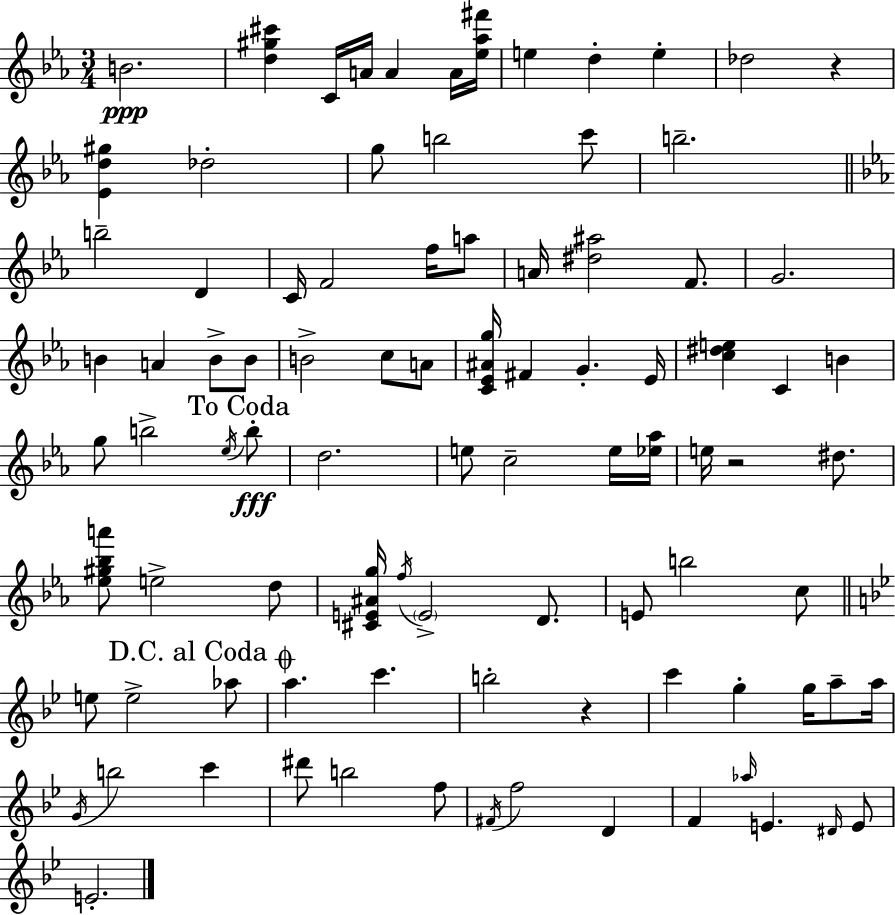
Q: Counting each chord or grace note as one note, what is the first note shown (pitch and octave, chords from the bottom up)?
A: B4